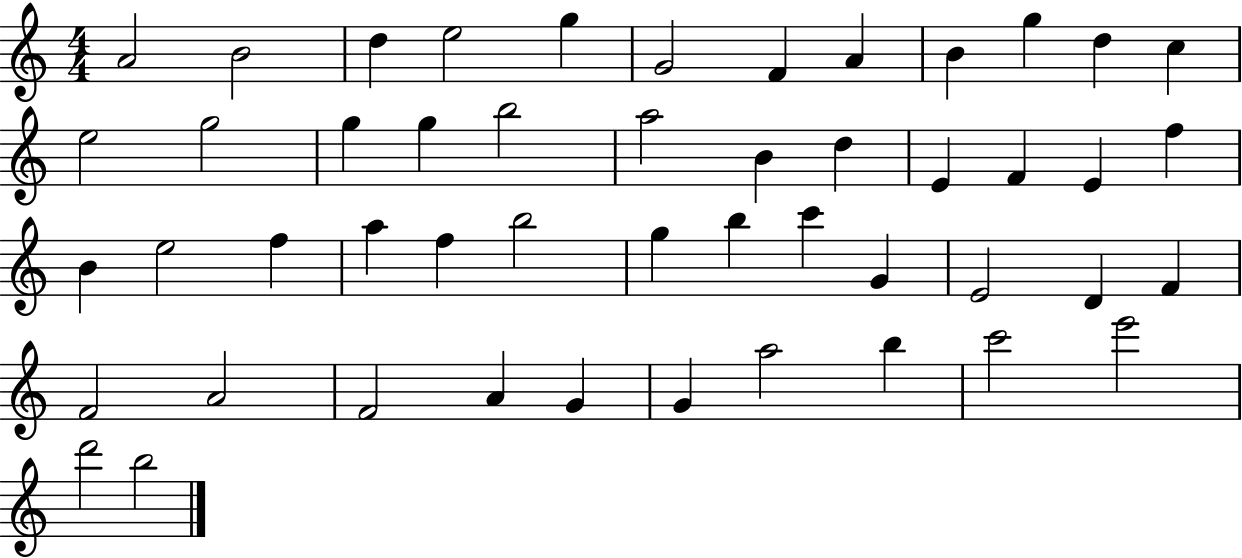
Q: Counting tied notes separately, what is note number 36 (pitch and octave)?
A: D4